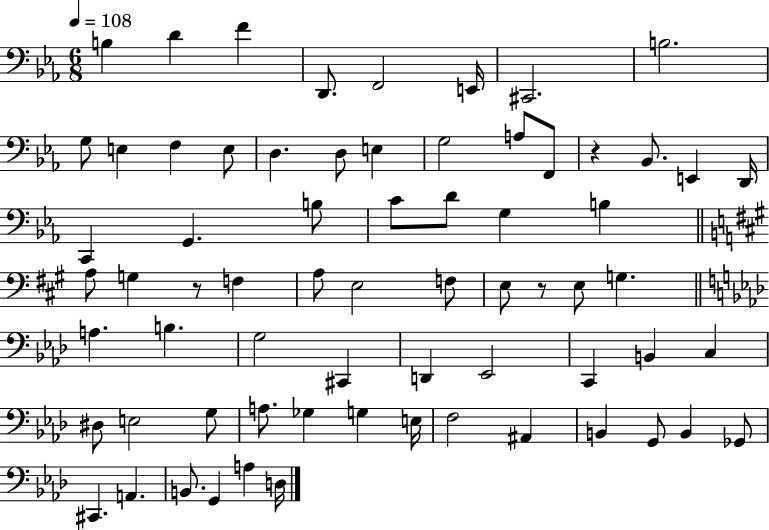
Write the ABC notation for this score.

X:1
T:
M:6/8
L:1/8
Q:1/4=108
K:Eb clef=bass
=B,2 D2 F2 | D,,3/2 F,,4 =E,,/2 | ^C,,6 | =B,6 |
G, =E,2 F,2 =E, | D,3 D, =E,2 | G,4 =A, F,, | z2 B,,3/2 =E,,2 D,,/2 |
C,,2 G,,3 =B, | C D G,2 =B,2 ||
K:A clef=bass
A, =G,2 z =F,2 | A, E,4 =F, | E, z E, =G,3 ||
K:Ab clef=bass
=A,3 =B,3 | G,4 ^C,,2 | =D,,2 E,,4 | C,,2 =B,,2 C,2 |
^D, =E,4 G, | =A,3/2 _G,2 =G,2 =E,/2 | F,4 ^A,,2 | =B,,2 G,, =B,,2 _G,, |
^C,,3 =A,,3 | =B,,3/2 G,,2 =A,2 =D,/2 |]